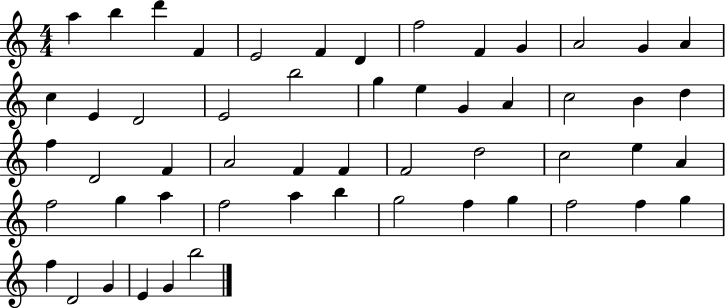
A5/q B5/q D6/q F4/q E4/h F4/q D4/q F5/h F4/q G4/q A4/h G4/q A4/q C5/q E4/q D4/h E4/h B5/h G5/q E5/q G4/q A4/q C5/h B4/q D5/q F5/q D4/h F4/q A4/h F4/q F4/q F4/h D5/h C5/h E5/q A4/q F5/h G5/q A5/q F5/h A5/q B5/q G5/h F5/q G5/q F5/h F5/q G5/q F5/q D4/h G4/q E4/q G4/q B5/h